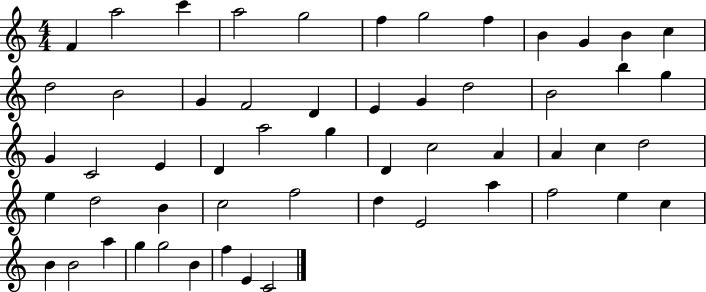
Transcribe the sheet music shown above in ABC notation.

X:1
T:
M:4/4
L:1/8
K:C
F2 a4 c'2 | a4 g4 | f2 g4 f2 | B2 G2 B2 c2 |
d4 B4 | G2 F4 D2 | E2 G2 d4 | B4 b2 g2 |
G2 C4 E2 | D2 a4 g2 | D2 c4 A2 | A2 c2 d4 |
e2 d4 B2 | c4 f4 | d2 E4 a2 | f4 e2 c2 |
B2 B4 a2 | g2 g4 B2 | f2 E2 C4 |]